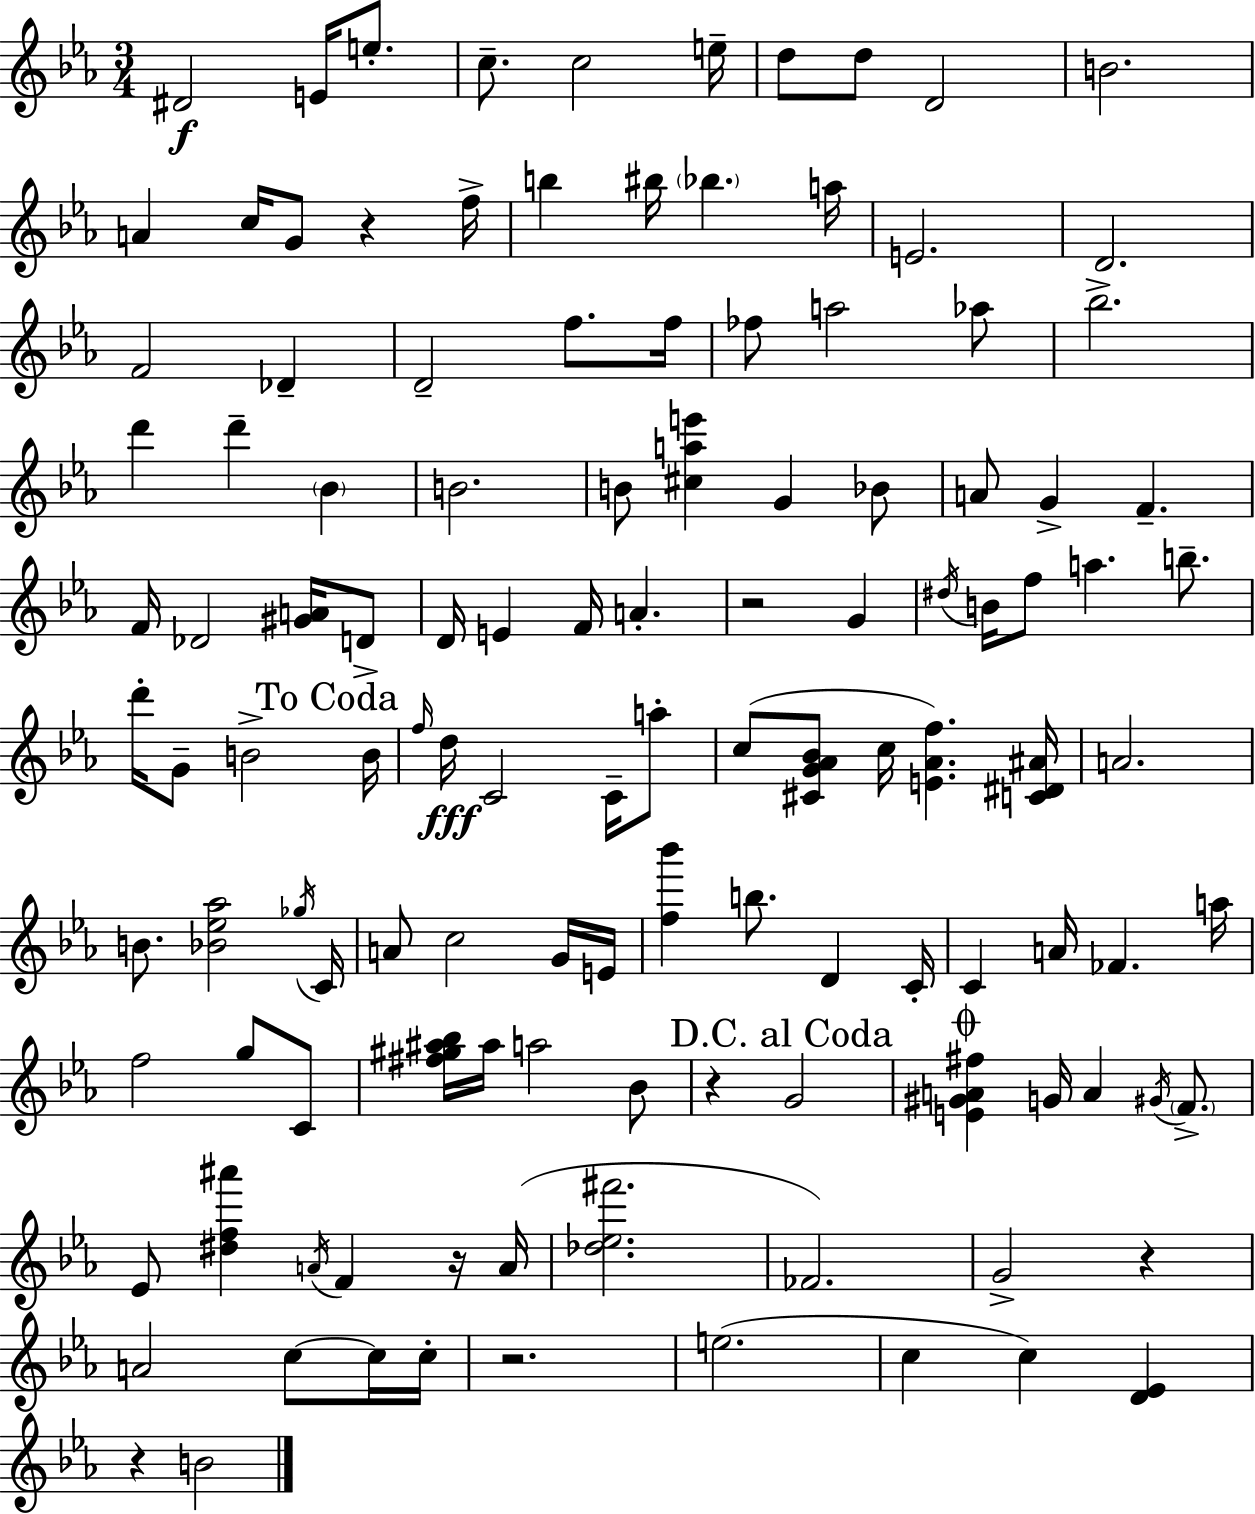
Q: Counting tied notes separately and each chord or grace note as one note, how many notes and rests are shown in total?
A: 122